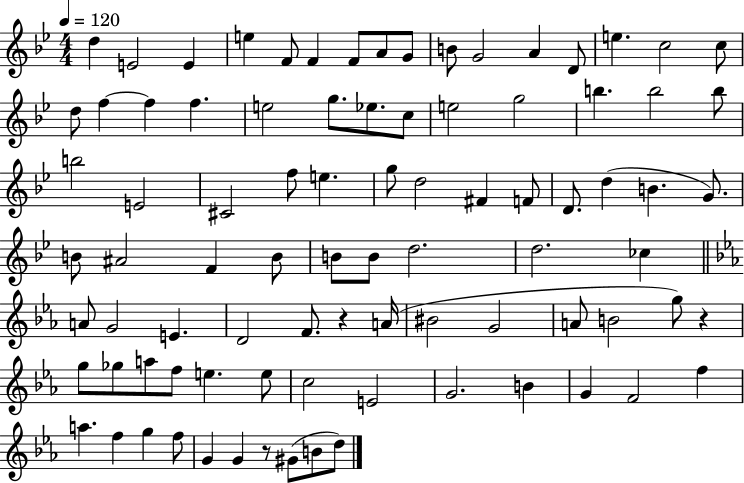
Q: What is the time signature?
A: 4/4